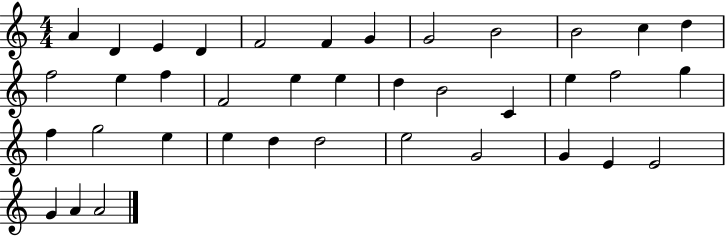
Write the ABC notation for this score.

X:1
T:
M:4/4
L:1/8
K:C
A2 D2 E2 D2 | F4 F2 G2 | G4 B4 | B4 c2 d2 |
f4 e2 f2 | F4 e2 e2 | d2 B4 C2 | e2 f4 g2 |
f2 g4 e2 | e2 d2 d4 | e4 G4 | G2 E2 E4 |
G2 A2 A4 |]